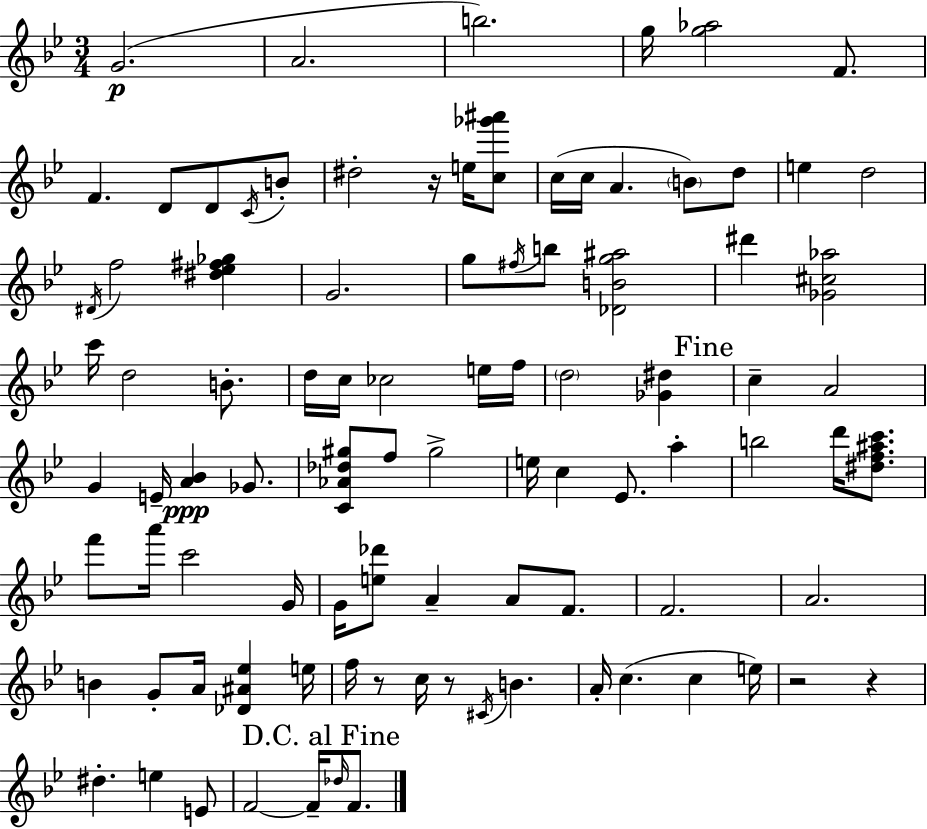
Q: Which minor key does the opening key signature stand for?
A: G minor